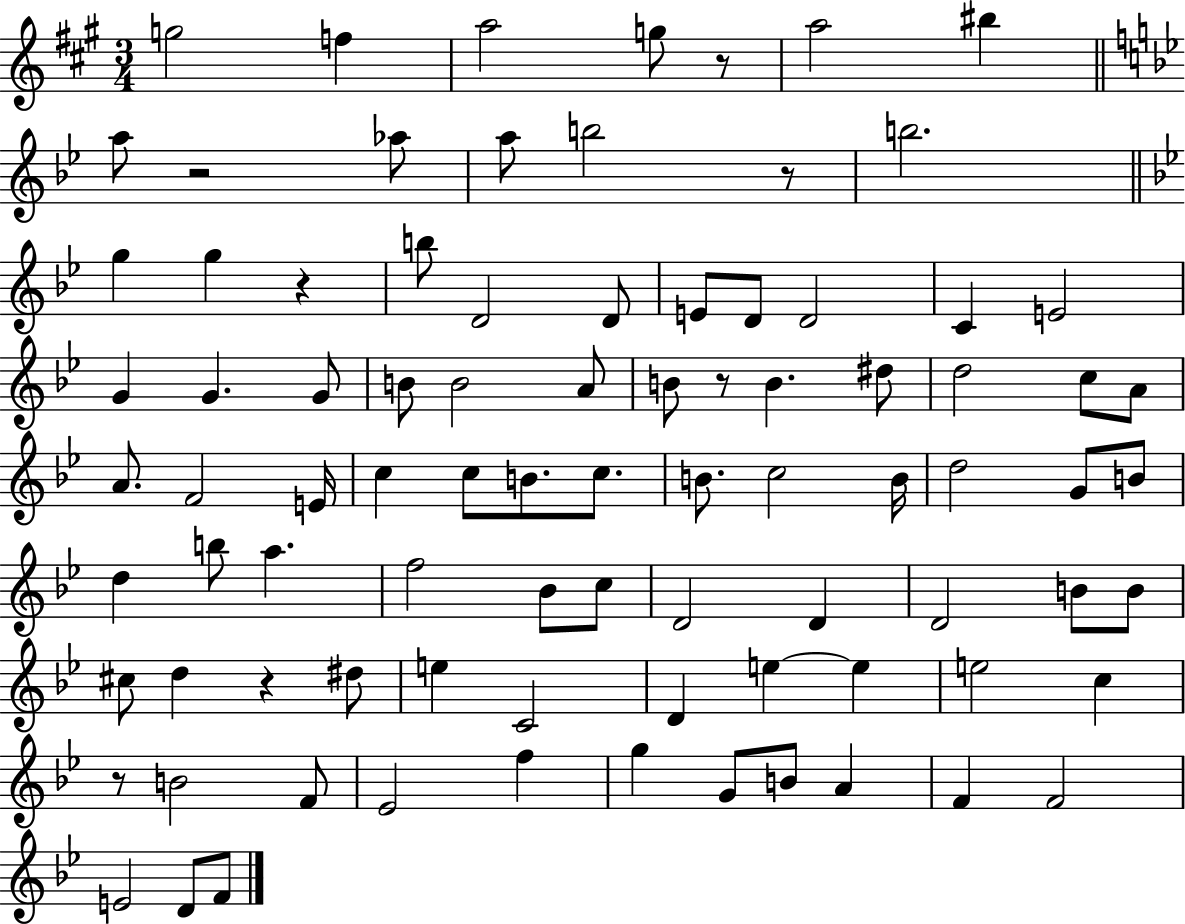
G5/h F5/q A5/h G5/e R/e A5/h B#5/q A5/e R/h Ab5/e A5/e B5/h R/e B5/h. G5/q G5/q R/q B5/e D4/h D4/e E4/e D4/e D4/h C4/q E4/h G4/q G4/q. G4/e B4/e B4/h A4/e B4/e R/e B4/q. D#5/e D5/h C5/e A4/e A4/e. F4/h E4/s C5/q C5/e B4/e. C5/e. B4/e. C5/h B4/s D5/h G4/e B4/e D5/q B5/e A5/q. F5/h Bb4/e C5/e D4/h D4/q D4/h B4/e B4/e C#5/e D5/q R/q D#5/e E5/q C4/h D4/q E5/q E5/q E5/h C5/q R/e B4/h F4/e Eb4/h F5/q G5/q G4/e B4/e A4/q F4/q F4/h E4/h D4/e F4/e